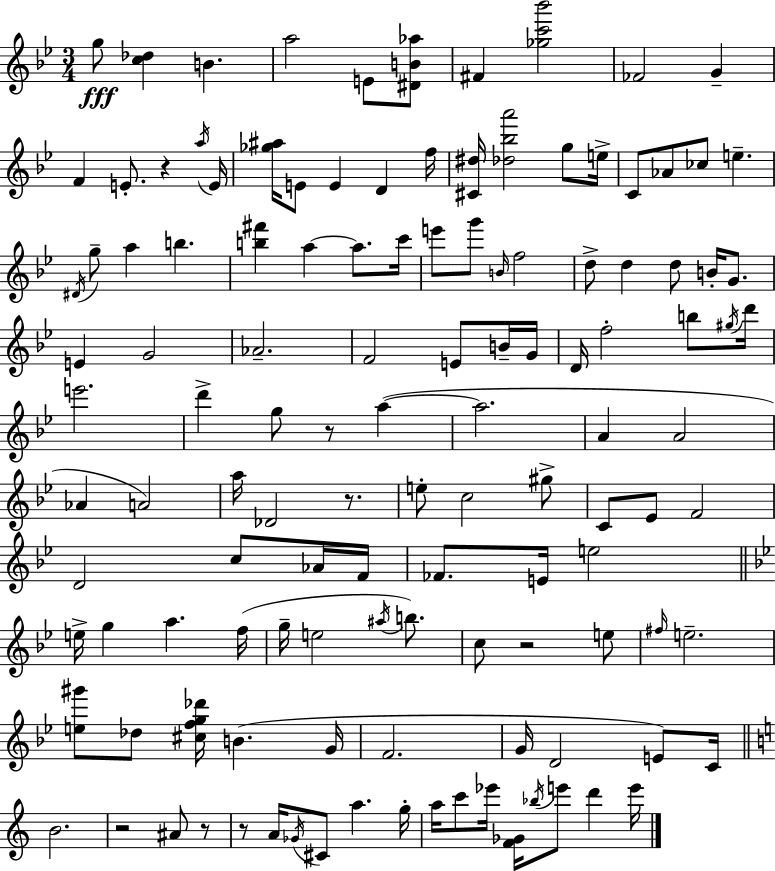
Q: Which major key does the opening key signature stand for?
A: Bb major